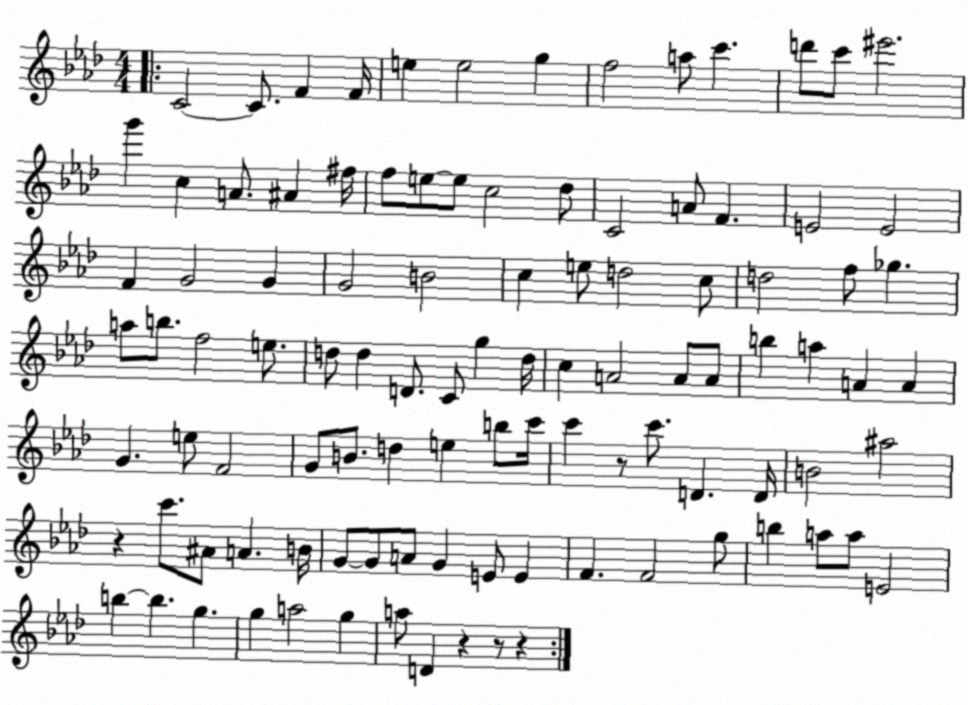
X:1
T:
M:4/4
L:1/8
K:Ab
|: C4- C3/2 F2 F/2 | =e2 =e4 g2 | f4 =a c'3 | =d' c' ^e'6 |
g'2 c2 =A3/2 ^A2 ^f/2 | f =e- =e c4 d | C4 =A F3 | =E4 =E4 |
F2 G4 G2 | G4 =B4 | c2 =e =d4 c | =d4 f _g3 |
=a =b3/2 f4 =e3/2 | =d =d2 =D3/2 C g2 =d/2 | c2 =A4 =A =A | =b2 =a2 =A2 =A2 |
G3 =e F4 | G =B3/2 =d2 =e2 =b c'/2 | c'2 z c'3/2 =D3 =D/2 | =B4 ^a4 |
z2 c'3/2 ^A =A3 =B/2 | G- G =A G2 =E =E2 | F3 F4 g | =b2 =a =a =E4 |
=b2- =b3 g3 | g2 =a4 g2 | =a =D2 z2 z z2 :|